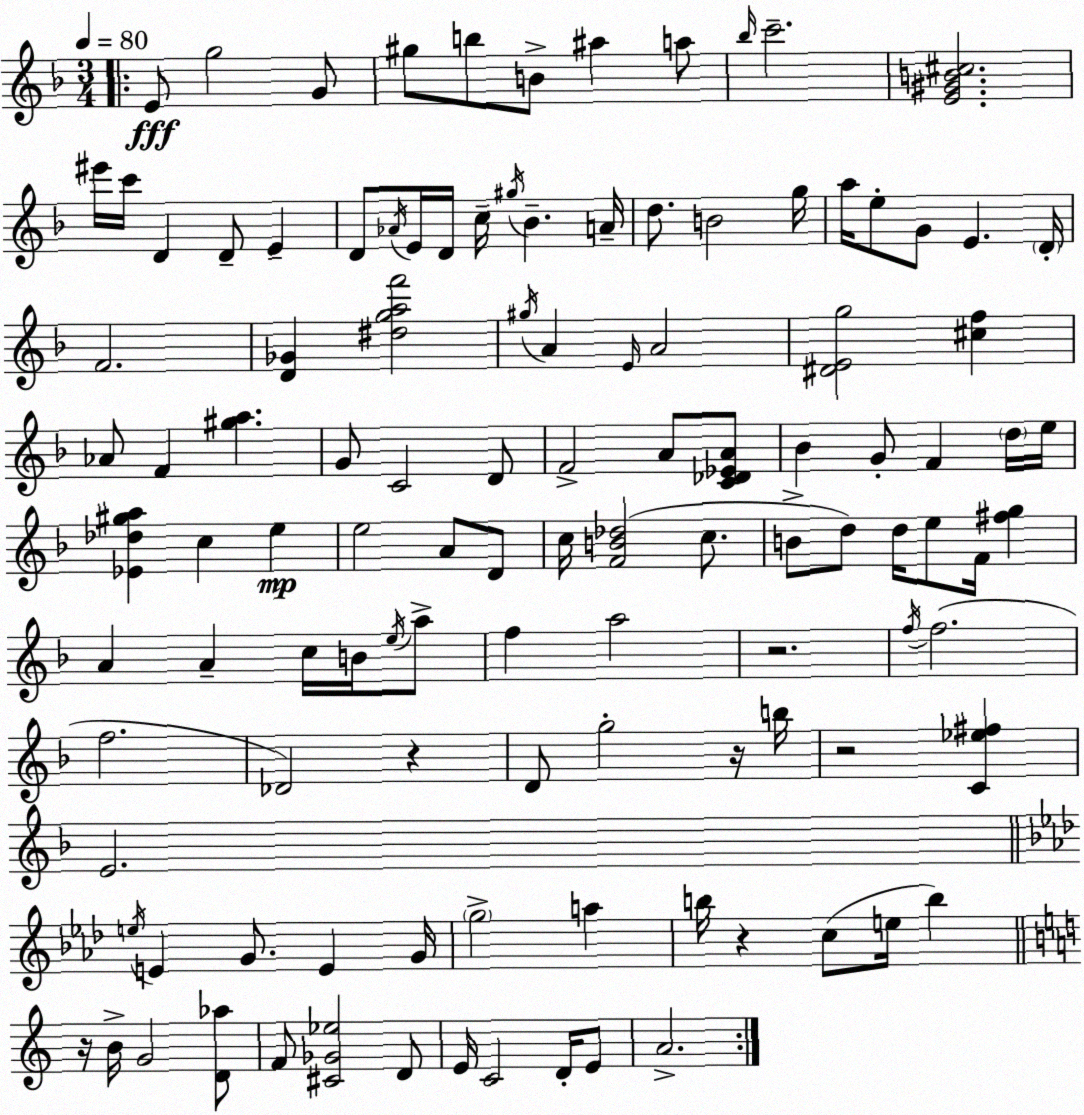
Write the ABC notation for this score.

X:1
T:
M:3/4
L:1/8
Q:1/4=80
K:Dm
|: !fff!E g4 G | ^g =b !accent!=B ^a2 =a | {b/2} !tenuto!c'6 | [E^G=B^c]6 |
^e'/2 c'/2 D2 !tenuto!D !tenuto!=E2 | D {/_A/2} E/2 D/2 !tenuto!c/2 {/^g/2} !tenuto!B3 !tenuto!=A/2 | d3/2 =B4 g/2 | a/2 .e G E3 .D/2 |
F6 | [D_G]2 [^d=gaf']4 | {/^g/2} A2 {E/2} A4 | [^DEg]4 [^cf]2 |
_A F2 [^g=a]3 | G C4 D | !accent!F4 A [C_D_EA] | B2 .G F2 d/2 e/2 |
[_E_d^ga]2 c2 !mp!=e2 | e4 A D | c/2 ([F=B_d]4 c3/2 | !accent!=B d) d/2 e F/2 [^fg]2 |
A2 !tenuto!A2 c/2 =B/2 {/e/2} !accent!a | f2 a4 | z6 | {/f/2} (f6 |
f6 | _D4) z2 | D .g4 z/2 =b/2 | z4 [C_e^f]2 |
E6 ||
K:Ab
{/=e/2} =E2 G3/2 =E2 G/2 | !accent!g4 =a2 | =b/2 z2 (c =e/2 =b2) ||
K:C
z/2 !accent!B/2 G4 [D_a] | F [^C_G_e]4 D | E/2 C4 .D/2 E | !accent!A6 :|